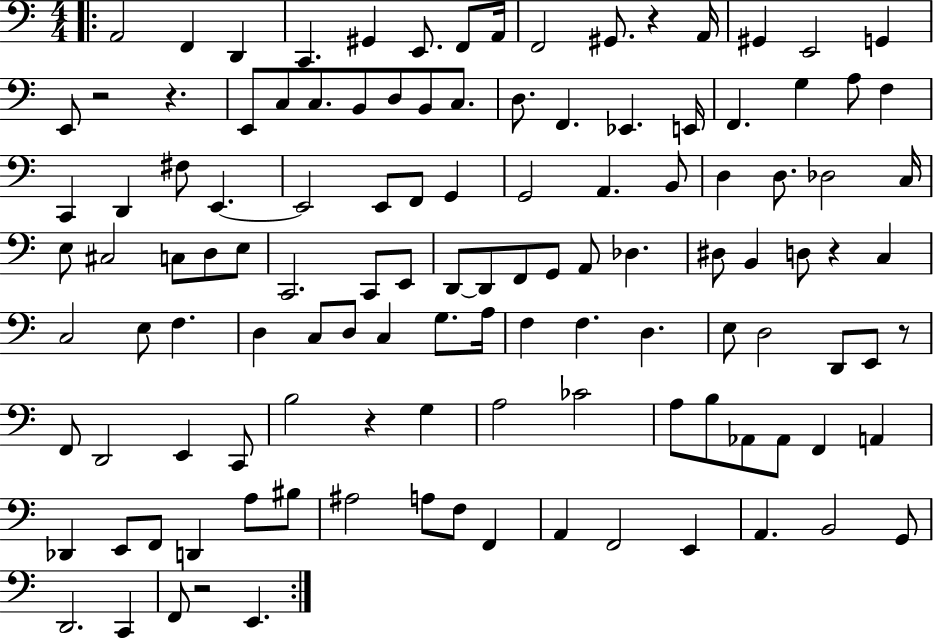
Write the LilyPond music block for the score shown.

{
  \clef bass
  \numericTimeSignature
  \time 4/4
  \key c \major
  \repeat volta 2 { \bar ".|:" a,2 f,4 d,4 | c,4. gis,4 e,8. f,8 a,16 | f,2 gis,8. r4 a,16 | gis,4 e,2 g,4 | \break e,8 r2 r4. | e,8 c8 c8. b,8 d8 b,8 c8. | d8. f,4. ees,4. e,16 | f,4. g4 a8 f4 | \break c,4 d,4 fis8 e,4.~ | e,2 e,8 f,8 g,4 | g,2 a,4. b,8 | d4 d8. des2 c16 | \break e8 cis2 c8 d8 e8 | c,2. c,8 e,8 | d,8~ d,8 f,8 g,8 a,8 des4. | dis8 b,4 d8 r4 c4 | \break c2 e8 f4. | d4 c8 d8 c4 g8. a16 | f4 f4. d4. | e8 d2 d,8 e,8 r8 | \break f,8 d,2 e,4 c,8 | b2 r4 g4 | a2 ces'2 | a8 b8 aes,8 aes,8 f,4 a,4 | \break des,4 e,8 f,8 d,4 a8 bis8 | ais2 a8 f8 f,4 | a,4 f,2 e,4 | a,4. b,2 g,8 | \break d,2. c,4 | f,8 r2 e,4. | }
}